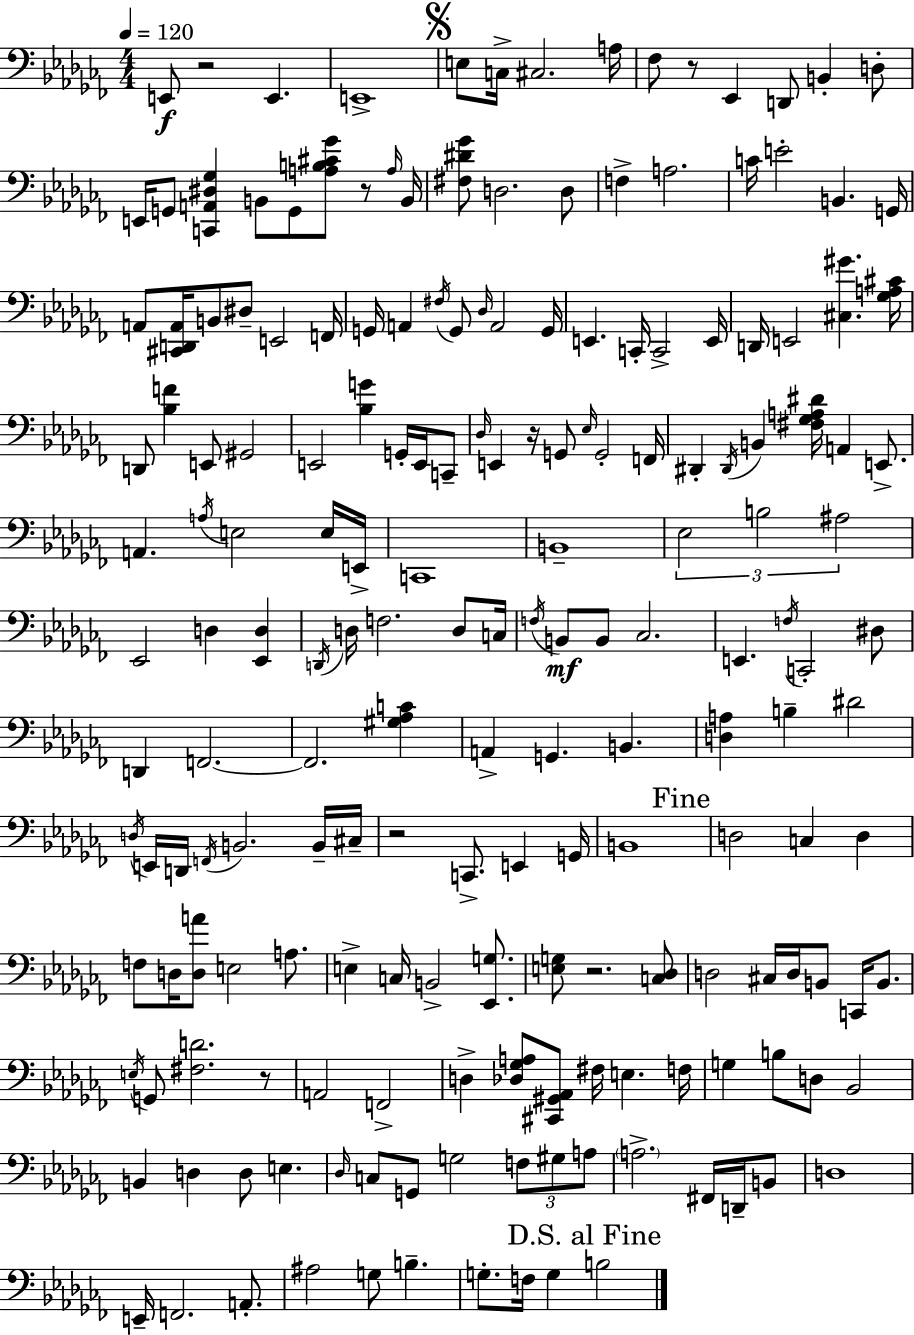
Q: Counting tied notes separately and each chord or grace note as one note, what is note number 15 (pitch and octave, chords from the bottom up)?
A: [C2,A2,D#3,Gb3]